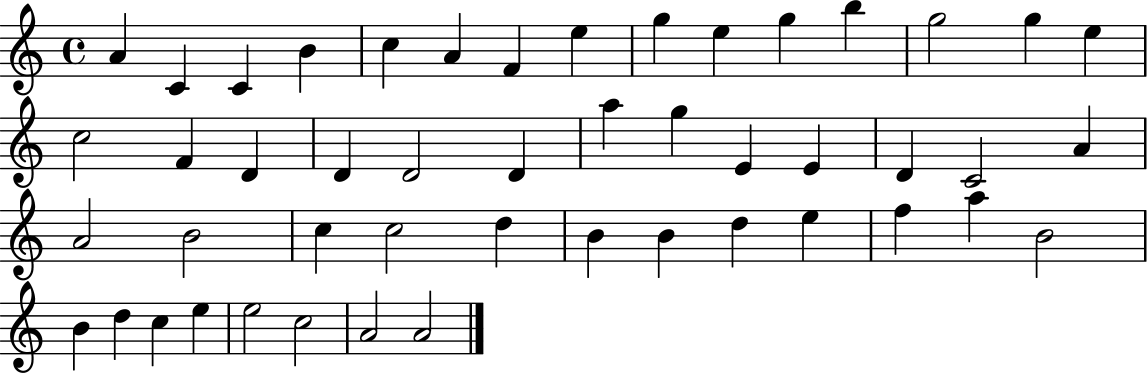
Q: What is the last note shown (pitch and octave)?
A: A4